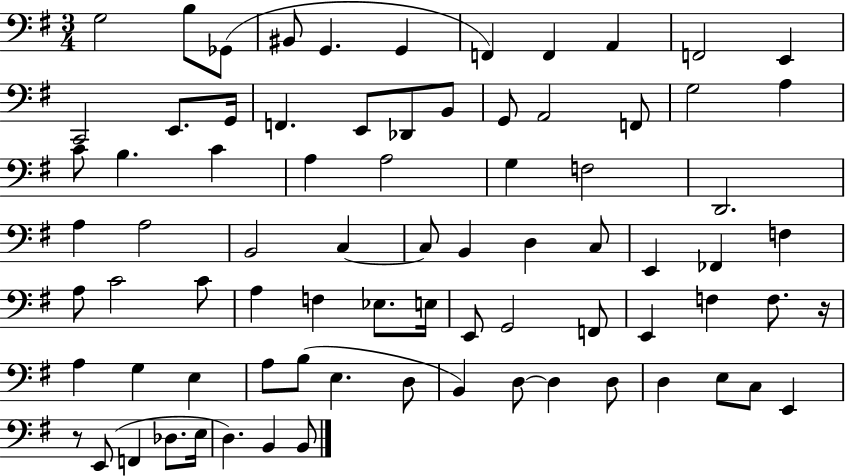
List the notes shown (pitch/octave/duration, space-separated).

G3/h B3/e Gb2/e B#2/e G2/q. G2/q F2/q F2/q A2/q F2/h E2/q C2/h E2/e. G2/s F2/q. E2/e Db2/e B2/e G2/e A2/h F2/e G3/h A3/q C4/e B3/q. C4/q A3/q A3/h G3/q F3/h D2/h. A3/q A3/h B2/h C3/q C3/e B2/q D3/q C3/e E2/q Fb2/q F3/q A3/e C4/h C4/e A3/q F3/q Eb3/e. E3/s E2/e G2/h F2/e E2/q F3/q F3/e. R/s A3/q G3/q E3/q A3/e B3/e E3/q. D3/e B2/q D3/e D3/q D3/e D3/q E3/e C3/e E2/q R/e E2/e F2/q Db3/e. E3/s D3/q. B2/q B2/e